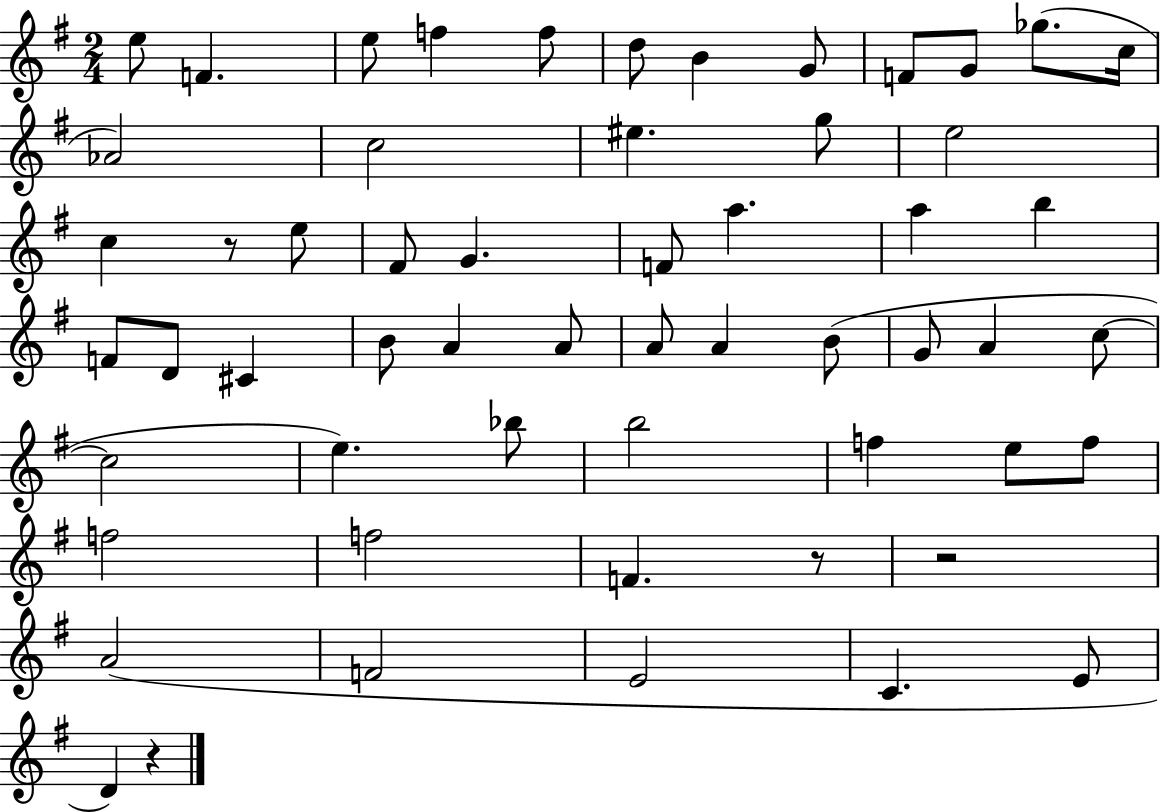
E5/e F4/q. E5/e F5/q F5/e D5/e B4/q G4/e F4/e G4/e Gb5/e. C5/s Ab4/h C5/h E#5/q. G5/e E5/h C5/q R/e E5/e F#4/e G4/q. F4/e A5/q. A5/q B5/q F4/e D4/e C#4/q B4/e A4/q A4/e A4/e A4/q B4/e G4/e A4/q C5/e C5/h E5/q. Bb5/e B5/h F5/q E5/e F5/e F5/h F5/h F4/q. R/e R/h A4/h F4/h E4/h C4/q. E4/e D4/q R/q